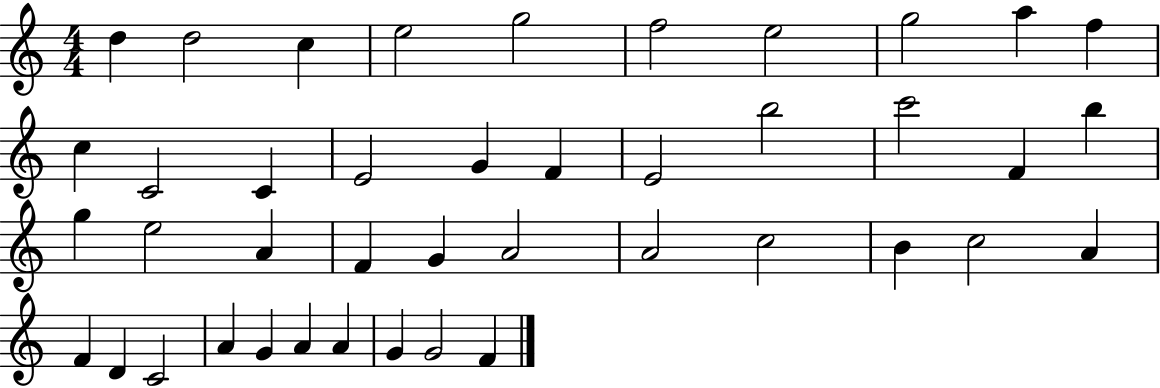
D5/q D5/h C5/q E5/h G5/h F5/h E5/h G5/h A5/q F5/q C5/q C4/h C4/q E4/h G4/q F4/q E4/h B5/h C6/h F4/q B5/q G5/q E5/h A4/q F4/q G4/q A4/h A4/h C5/h B4/q C5/h A4/q F4/q D4/q C4/h A4/q G4/q A4/q A4/q G4/q G4/h F4/q